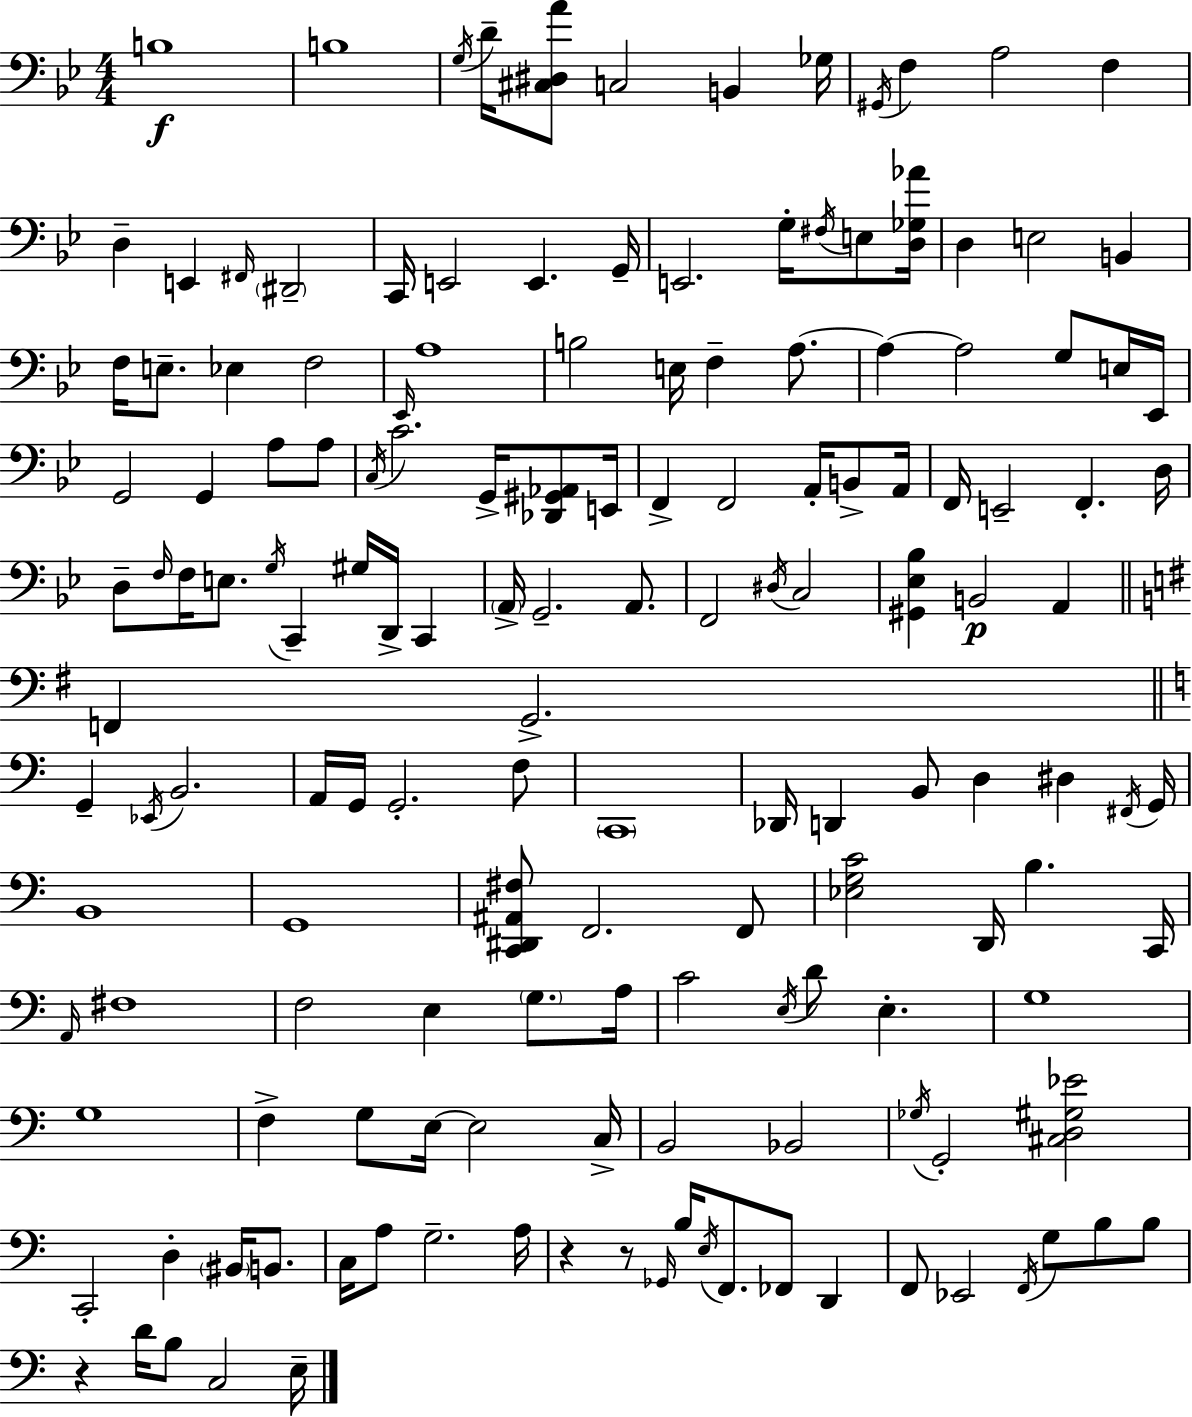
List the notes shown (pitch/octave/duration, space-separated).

B3/w B3/w {G3/s} D4/s [C#3,D#3,A4]/e C3/h B2/q Gb3/s {G#2/s} F3/q A3/h F3/q D3/q E2/q {F#2/s} D#2/h C2/s E2/h E2/q. G2/s E2/h. G3/s {F#3/s} E3/e [D3,Gb3,Ab4]/s D3/q E3/h B2/q F3/s E3/e. Eb3/q F3/h {Eb2/s} A3/w B3/h E3/s F3/q A3/e. A3/q A3/h G3/e E3/s Eb2/s G2/h G2/q A3/e A3/e {C3/s} C4/h. G2/s [Db2,G#2,Ab2]/e E2/s F2/q F2/h A2/s B2/e A2/s F2/s E2/h F2/q. D3/s D3/e {F3/s} F3/s E3/e. {G3/s} C2/q G#3/s D2/s C2/q A2/s G2/h. A2/e. F2/h {D#3/s} C3/h [G#2,Eb3,Bb3]/q B2/h A2/q F2/q G2/h. G2/q {Eb2/s} B2/h. A2/s G2/s G2/h. F3/e C2/w Db2/s D2/q B2/e D3/q D#3/q {F#2/s} G2/s B2/w G2/w [C2,D#2,A#2,F#3]/e F2/h. F2/e [Eb3,G3,C4]/h D2/s B3/q. C2/s {A2/s} F#3/w F3/h E3/q G3/e. A3/s C4/h {E3/s} D4/e E3/q. G3/w G3/w F3/q G3/e E3/s E3/h C3/s B2/h Bb2/h {Gb3/s} G2/h [C#3,D3,G#3,Eb4]/h C2/h D3/q B#2/s B2/e. C3/s A3/e G3/h. A3/s R/q R/e {Gb2/s} B3/s {E3/s} F2/e. Fb2/e D2/q F2/e Eb2/h {F2/s} G3/e B3/e B3/e R/q D4/s B3/e C3/h E3/s